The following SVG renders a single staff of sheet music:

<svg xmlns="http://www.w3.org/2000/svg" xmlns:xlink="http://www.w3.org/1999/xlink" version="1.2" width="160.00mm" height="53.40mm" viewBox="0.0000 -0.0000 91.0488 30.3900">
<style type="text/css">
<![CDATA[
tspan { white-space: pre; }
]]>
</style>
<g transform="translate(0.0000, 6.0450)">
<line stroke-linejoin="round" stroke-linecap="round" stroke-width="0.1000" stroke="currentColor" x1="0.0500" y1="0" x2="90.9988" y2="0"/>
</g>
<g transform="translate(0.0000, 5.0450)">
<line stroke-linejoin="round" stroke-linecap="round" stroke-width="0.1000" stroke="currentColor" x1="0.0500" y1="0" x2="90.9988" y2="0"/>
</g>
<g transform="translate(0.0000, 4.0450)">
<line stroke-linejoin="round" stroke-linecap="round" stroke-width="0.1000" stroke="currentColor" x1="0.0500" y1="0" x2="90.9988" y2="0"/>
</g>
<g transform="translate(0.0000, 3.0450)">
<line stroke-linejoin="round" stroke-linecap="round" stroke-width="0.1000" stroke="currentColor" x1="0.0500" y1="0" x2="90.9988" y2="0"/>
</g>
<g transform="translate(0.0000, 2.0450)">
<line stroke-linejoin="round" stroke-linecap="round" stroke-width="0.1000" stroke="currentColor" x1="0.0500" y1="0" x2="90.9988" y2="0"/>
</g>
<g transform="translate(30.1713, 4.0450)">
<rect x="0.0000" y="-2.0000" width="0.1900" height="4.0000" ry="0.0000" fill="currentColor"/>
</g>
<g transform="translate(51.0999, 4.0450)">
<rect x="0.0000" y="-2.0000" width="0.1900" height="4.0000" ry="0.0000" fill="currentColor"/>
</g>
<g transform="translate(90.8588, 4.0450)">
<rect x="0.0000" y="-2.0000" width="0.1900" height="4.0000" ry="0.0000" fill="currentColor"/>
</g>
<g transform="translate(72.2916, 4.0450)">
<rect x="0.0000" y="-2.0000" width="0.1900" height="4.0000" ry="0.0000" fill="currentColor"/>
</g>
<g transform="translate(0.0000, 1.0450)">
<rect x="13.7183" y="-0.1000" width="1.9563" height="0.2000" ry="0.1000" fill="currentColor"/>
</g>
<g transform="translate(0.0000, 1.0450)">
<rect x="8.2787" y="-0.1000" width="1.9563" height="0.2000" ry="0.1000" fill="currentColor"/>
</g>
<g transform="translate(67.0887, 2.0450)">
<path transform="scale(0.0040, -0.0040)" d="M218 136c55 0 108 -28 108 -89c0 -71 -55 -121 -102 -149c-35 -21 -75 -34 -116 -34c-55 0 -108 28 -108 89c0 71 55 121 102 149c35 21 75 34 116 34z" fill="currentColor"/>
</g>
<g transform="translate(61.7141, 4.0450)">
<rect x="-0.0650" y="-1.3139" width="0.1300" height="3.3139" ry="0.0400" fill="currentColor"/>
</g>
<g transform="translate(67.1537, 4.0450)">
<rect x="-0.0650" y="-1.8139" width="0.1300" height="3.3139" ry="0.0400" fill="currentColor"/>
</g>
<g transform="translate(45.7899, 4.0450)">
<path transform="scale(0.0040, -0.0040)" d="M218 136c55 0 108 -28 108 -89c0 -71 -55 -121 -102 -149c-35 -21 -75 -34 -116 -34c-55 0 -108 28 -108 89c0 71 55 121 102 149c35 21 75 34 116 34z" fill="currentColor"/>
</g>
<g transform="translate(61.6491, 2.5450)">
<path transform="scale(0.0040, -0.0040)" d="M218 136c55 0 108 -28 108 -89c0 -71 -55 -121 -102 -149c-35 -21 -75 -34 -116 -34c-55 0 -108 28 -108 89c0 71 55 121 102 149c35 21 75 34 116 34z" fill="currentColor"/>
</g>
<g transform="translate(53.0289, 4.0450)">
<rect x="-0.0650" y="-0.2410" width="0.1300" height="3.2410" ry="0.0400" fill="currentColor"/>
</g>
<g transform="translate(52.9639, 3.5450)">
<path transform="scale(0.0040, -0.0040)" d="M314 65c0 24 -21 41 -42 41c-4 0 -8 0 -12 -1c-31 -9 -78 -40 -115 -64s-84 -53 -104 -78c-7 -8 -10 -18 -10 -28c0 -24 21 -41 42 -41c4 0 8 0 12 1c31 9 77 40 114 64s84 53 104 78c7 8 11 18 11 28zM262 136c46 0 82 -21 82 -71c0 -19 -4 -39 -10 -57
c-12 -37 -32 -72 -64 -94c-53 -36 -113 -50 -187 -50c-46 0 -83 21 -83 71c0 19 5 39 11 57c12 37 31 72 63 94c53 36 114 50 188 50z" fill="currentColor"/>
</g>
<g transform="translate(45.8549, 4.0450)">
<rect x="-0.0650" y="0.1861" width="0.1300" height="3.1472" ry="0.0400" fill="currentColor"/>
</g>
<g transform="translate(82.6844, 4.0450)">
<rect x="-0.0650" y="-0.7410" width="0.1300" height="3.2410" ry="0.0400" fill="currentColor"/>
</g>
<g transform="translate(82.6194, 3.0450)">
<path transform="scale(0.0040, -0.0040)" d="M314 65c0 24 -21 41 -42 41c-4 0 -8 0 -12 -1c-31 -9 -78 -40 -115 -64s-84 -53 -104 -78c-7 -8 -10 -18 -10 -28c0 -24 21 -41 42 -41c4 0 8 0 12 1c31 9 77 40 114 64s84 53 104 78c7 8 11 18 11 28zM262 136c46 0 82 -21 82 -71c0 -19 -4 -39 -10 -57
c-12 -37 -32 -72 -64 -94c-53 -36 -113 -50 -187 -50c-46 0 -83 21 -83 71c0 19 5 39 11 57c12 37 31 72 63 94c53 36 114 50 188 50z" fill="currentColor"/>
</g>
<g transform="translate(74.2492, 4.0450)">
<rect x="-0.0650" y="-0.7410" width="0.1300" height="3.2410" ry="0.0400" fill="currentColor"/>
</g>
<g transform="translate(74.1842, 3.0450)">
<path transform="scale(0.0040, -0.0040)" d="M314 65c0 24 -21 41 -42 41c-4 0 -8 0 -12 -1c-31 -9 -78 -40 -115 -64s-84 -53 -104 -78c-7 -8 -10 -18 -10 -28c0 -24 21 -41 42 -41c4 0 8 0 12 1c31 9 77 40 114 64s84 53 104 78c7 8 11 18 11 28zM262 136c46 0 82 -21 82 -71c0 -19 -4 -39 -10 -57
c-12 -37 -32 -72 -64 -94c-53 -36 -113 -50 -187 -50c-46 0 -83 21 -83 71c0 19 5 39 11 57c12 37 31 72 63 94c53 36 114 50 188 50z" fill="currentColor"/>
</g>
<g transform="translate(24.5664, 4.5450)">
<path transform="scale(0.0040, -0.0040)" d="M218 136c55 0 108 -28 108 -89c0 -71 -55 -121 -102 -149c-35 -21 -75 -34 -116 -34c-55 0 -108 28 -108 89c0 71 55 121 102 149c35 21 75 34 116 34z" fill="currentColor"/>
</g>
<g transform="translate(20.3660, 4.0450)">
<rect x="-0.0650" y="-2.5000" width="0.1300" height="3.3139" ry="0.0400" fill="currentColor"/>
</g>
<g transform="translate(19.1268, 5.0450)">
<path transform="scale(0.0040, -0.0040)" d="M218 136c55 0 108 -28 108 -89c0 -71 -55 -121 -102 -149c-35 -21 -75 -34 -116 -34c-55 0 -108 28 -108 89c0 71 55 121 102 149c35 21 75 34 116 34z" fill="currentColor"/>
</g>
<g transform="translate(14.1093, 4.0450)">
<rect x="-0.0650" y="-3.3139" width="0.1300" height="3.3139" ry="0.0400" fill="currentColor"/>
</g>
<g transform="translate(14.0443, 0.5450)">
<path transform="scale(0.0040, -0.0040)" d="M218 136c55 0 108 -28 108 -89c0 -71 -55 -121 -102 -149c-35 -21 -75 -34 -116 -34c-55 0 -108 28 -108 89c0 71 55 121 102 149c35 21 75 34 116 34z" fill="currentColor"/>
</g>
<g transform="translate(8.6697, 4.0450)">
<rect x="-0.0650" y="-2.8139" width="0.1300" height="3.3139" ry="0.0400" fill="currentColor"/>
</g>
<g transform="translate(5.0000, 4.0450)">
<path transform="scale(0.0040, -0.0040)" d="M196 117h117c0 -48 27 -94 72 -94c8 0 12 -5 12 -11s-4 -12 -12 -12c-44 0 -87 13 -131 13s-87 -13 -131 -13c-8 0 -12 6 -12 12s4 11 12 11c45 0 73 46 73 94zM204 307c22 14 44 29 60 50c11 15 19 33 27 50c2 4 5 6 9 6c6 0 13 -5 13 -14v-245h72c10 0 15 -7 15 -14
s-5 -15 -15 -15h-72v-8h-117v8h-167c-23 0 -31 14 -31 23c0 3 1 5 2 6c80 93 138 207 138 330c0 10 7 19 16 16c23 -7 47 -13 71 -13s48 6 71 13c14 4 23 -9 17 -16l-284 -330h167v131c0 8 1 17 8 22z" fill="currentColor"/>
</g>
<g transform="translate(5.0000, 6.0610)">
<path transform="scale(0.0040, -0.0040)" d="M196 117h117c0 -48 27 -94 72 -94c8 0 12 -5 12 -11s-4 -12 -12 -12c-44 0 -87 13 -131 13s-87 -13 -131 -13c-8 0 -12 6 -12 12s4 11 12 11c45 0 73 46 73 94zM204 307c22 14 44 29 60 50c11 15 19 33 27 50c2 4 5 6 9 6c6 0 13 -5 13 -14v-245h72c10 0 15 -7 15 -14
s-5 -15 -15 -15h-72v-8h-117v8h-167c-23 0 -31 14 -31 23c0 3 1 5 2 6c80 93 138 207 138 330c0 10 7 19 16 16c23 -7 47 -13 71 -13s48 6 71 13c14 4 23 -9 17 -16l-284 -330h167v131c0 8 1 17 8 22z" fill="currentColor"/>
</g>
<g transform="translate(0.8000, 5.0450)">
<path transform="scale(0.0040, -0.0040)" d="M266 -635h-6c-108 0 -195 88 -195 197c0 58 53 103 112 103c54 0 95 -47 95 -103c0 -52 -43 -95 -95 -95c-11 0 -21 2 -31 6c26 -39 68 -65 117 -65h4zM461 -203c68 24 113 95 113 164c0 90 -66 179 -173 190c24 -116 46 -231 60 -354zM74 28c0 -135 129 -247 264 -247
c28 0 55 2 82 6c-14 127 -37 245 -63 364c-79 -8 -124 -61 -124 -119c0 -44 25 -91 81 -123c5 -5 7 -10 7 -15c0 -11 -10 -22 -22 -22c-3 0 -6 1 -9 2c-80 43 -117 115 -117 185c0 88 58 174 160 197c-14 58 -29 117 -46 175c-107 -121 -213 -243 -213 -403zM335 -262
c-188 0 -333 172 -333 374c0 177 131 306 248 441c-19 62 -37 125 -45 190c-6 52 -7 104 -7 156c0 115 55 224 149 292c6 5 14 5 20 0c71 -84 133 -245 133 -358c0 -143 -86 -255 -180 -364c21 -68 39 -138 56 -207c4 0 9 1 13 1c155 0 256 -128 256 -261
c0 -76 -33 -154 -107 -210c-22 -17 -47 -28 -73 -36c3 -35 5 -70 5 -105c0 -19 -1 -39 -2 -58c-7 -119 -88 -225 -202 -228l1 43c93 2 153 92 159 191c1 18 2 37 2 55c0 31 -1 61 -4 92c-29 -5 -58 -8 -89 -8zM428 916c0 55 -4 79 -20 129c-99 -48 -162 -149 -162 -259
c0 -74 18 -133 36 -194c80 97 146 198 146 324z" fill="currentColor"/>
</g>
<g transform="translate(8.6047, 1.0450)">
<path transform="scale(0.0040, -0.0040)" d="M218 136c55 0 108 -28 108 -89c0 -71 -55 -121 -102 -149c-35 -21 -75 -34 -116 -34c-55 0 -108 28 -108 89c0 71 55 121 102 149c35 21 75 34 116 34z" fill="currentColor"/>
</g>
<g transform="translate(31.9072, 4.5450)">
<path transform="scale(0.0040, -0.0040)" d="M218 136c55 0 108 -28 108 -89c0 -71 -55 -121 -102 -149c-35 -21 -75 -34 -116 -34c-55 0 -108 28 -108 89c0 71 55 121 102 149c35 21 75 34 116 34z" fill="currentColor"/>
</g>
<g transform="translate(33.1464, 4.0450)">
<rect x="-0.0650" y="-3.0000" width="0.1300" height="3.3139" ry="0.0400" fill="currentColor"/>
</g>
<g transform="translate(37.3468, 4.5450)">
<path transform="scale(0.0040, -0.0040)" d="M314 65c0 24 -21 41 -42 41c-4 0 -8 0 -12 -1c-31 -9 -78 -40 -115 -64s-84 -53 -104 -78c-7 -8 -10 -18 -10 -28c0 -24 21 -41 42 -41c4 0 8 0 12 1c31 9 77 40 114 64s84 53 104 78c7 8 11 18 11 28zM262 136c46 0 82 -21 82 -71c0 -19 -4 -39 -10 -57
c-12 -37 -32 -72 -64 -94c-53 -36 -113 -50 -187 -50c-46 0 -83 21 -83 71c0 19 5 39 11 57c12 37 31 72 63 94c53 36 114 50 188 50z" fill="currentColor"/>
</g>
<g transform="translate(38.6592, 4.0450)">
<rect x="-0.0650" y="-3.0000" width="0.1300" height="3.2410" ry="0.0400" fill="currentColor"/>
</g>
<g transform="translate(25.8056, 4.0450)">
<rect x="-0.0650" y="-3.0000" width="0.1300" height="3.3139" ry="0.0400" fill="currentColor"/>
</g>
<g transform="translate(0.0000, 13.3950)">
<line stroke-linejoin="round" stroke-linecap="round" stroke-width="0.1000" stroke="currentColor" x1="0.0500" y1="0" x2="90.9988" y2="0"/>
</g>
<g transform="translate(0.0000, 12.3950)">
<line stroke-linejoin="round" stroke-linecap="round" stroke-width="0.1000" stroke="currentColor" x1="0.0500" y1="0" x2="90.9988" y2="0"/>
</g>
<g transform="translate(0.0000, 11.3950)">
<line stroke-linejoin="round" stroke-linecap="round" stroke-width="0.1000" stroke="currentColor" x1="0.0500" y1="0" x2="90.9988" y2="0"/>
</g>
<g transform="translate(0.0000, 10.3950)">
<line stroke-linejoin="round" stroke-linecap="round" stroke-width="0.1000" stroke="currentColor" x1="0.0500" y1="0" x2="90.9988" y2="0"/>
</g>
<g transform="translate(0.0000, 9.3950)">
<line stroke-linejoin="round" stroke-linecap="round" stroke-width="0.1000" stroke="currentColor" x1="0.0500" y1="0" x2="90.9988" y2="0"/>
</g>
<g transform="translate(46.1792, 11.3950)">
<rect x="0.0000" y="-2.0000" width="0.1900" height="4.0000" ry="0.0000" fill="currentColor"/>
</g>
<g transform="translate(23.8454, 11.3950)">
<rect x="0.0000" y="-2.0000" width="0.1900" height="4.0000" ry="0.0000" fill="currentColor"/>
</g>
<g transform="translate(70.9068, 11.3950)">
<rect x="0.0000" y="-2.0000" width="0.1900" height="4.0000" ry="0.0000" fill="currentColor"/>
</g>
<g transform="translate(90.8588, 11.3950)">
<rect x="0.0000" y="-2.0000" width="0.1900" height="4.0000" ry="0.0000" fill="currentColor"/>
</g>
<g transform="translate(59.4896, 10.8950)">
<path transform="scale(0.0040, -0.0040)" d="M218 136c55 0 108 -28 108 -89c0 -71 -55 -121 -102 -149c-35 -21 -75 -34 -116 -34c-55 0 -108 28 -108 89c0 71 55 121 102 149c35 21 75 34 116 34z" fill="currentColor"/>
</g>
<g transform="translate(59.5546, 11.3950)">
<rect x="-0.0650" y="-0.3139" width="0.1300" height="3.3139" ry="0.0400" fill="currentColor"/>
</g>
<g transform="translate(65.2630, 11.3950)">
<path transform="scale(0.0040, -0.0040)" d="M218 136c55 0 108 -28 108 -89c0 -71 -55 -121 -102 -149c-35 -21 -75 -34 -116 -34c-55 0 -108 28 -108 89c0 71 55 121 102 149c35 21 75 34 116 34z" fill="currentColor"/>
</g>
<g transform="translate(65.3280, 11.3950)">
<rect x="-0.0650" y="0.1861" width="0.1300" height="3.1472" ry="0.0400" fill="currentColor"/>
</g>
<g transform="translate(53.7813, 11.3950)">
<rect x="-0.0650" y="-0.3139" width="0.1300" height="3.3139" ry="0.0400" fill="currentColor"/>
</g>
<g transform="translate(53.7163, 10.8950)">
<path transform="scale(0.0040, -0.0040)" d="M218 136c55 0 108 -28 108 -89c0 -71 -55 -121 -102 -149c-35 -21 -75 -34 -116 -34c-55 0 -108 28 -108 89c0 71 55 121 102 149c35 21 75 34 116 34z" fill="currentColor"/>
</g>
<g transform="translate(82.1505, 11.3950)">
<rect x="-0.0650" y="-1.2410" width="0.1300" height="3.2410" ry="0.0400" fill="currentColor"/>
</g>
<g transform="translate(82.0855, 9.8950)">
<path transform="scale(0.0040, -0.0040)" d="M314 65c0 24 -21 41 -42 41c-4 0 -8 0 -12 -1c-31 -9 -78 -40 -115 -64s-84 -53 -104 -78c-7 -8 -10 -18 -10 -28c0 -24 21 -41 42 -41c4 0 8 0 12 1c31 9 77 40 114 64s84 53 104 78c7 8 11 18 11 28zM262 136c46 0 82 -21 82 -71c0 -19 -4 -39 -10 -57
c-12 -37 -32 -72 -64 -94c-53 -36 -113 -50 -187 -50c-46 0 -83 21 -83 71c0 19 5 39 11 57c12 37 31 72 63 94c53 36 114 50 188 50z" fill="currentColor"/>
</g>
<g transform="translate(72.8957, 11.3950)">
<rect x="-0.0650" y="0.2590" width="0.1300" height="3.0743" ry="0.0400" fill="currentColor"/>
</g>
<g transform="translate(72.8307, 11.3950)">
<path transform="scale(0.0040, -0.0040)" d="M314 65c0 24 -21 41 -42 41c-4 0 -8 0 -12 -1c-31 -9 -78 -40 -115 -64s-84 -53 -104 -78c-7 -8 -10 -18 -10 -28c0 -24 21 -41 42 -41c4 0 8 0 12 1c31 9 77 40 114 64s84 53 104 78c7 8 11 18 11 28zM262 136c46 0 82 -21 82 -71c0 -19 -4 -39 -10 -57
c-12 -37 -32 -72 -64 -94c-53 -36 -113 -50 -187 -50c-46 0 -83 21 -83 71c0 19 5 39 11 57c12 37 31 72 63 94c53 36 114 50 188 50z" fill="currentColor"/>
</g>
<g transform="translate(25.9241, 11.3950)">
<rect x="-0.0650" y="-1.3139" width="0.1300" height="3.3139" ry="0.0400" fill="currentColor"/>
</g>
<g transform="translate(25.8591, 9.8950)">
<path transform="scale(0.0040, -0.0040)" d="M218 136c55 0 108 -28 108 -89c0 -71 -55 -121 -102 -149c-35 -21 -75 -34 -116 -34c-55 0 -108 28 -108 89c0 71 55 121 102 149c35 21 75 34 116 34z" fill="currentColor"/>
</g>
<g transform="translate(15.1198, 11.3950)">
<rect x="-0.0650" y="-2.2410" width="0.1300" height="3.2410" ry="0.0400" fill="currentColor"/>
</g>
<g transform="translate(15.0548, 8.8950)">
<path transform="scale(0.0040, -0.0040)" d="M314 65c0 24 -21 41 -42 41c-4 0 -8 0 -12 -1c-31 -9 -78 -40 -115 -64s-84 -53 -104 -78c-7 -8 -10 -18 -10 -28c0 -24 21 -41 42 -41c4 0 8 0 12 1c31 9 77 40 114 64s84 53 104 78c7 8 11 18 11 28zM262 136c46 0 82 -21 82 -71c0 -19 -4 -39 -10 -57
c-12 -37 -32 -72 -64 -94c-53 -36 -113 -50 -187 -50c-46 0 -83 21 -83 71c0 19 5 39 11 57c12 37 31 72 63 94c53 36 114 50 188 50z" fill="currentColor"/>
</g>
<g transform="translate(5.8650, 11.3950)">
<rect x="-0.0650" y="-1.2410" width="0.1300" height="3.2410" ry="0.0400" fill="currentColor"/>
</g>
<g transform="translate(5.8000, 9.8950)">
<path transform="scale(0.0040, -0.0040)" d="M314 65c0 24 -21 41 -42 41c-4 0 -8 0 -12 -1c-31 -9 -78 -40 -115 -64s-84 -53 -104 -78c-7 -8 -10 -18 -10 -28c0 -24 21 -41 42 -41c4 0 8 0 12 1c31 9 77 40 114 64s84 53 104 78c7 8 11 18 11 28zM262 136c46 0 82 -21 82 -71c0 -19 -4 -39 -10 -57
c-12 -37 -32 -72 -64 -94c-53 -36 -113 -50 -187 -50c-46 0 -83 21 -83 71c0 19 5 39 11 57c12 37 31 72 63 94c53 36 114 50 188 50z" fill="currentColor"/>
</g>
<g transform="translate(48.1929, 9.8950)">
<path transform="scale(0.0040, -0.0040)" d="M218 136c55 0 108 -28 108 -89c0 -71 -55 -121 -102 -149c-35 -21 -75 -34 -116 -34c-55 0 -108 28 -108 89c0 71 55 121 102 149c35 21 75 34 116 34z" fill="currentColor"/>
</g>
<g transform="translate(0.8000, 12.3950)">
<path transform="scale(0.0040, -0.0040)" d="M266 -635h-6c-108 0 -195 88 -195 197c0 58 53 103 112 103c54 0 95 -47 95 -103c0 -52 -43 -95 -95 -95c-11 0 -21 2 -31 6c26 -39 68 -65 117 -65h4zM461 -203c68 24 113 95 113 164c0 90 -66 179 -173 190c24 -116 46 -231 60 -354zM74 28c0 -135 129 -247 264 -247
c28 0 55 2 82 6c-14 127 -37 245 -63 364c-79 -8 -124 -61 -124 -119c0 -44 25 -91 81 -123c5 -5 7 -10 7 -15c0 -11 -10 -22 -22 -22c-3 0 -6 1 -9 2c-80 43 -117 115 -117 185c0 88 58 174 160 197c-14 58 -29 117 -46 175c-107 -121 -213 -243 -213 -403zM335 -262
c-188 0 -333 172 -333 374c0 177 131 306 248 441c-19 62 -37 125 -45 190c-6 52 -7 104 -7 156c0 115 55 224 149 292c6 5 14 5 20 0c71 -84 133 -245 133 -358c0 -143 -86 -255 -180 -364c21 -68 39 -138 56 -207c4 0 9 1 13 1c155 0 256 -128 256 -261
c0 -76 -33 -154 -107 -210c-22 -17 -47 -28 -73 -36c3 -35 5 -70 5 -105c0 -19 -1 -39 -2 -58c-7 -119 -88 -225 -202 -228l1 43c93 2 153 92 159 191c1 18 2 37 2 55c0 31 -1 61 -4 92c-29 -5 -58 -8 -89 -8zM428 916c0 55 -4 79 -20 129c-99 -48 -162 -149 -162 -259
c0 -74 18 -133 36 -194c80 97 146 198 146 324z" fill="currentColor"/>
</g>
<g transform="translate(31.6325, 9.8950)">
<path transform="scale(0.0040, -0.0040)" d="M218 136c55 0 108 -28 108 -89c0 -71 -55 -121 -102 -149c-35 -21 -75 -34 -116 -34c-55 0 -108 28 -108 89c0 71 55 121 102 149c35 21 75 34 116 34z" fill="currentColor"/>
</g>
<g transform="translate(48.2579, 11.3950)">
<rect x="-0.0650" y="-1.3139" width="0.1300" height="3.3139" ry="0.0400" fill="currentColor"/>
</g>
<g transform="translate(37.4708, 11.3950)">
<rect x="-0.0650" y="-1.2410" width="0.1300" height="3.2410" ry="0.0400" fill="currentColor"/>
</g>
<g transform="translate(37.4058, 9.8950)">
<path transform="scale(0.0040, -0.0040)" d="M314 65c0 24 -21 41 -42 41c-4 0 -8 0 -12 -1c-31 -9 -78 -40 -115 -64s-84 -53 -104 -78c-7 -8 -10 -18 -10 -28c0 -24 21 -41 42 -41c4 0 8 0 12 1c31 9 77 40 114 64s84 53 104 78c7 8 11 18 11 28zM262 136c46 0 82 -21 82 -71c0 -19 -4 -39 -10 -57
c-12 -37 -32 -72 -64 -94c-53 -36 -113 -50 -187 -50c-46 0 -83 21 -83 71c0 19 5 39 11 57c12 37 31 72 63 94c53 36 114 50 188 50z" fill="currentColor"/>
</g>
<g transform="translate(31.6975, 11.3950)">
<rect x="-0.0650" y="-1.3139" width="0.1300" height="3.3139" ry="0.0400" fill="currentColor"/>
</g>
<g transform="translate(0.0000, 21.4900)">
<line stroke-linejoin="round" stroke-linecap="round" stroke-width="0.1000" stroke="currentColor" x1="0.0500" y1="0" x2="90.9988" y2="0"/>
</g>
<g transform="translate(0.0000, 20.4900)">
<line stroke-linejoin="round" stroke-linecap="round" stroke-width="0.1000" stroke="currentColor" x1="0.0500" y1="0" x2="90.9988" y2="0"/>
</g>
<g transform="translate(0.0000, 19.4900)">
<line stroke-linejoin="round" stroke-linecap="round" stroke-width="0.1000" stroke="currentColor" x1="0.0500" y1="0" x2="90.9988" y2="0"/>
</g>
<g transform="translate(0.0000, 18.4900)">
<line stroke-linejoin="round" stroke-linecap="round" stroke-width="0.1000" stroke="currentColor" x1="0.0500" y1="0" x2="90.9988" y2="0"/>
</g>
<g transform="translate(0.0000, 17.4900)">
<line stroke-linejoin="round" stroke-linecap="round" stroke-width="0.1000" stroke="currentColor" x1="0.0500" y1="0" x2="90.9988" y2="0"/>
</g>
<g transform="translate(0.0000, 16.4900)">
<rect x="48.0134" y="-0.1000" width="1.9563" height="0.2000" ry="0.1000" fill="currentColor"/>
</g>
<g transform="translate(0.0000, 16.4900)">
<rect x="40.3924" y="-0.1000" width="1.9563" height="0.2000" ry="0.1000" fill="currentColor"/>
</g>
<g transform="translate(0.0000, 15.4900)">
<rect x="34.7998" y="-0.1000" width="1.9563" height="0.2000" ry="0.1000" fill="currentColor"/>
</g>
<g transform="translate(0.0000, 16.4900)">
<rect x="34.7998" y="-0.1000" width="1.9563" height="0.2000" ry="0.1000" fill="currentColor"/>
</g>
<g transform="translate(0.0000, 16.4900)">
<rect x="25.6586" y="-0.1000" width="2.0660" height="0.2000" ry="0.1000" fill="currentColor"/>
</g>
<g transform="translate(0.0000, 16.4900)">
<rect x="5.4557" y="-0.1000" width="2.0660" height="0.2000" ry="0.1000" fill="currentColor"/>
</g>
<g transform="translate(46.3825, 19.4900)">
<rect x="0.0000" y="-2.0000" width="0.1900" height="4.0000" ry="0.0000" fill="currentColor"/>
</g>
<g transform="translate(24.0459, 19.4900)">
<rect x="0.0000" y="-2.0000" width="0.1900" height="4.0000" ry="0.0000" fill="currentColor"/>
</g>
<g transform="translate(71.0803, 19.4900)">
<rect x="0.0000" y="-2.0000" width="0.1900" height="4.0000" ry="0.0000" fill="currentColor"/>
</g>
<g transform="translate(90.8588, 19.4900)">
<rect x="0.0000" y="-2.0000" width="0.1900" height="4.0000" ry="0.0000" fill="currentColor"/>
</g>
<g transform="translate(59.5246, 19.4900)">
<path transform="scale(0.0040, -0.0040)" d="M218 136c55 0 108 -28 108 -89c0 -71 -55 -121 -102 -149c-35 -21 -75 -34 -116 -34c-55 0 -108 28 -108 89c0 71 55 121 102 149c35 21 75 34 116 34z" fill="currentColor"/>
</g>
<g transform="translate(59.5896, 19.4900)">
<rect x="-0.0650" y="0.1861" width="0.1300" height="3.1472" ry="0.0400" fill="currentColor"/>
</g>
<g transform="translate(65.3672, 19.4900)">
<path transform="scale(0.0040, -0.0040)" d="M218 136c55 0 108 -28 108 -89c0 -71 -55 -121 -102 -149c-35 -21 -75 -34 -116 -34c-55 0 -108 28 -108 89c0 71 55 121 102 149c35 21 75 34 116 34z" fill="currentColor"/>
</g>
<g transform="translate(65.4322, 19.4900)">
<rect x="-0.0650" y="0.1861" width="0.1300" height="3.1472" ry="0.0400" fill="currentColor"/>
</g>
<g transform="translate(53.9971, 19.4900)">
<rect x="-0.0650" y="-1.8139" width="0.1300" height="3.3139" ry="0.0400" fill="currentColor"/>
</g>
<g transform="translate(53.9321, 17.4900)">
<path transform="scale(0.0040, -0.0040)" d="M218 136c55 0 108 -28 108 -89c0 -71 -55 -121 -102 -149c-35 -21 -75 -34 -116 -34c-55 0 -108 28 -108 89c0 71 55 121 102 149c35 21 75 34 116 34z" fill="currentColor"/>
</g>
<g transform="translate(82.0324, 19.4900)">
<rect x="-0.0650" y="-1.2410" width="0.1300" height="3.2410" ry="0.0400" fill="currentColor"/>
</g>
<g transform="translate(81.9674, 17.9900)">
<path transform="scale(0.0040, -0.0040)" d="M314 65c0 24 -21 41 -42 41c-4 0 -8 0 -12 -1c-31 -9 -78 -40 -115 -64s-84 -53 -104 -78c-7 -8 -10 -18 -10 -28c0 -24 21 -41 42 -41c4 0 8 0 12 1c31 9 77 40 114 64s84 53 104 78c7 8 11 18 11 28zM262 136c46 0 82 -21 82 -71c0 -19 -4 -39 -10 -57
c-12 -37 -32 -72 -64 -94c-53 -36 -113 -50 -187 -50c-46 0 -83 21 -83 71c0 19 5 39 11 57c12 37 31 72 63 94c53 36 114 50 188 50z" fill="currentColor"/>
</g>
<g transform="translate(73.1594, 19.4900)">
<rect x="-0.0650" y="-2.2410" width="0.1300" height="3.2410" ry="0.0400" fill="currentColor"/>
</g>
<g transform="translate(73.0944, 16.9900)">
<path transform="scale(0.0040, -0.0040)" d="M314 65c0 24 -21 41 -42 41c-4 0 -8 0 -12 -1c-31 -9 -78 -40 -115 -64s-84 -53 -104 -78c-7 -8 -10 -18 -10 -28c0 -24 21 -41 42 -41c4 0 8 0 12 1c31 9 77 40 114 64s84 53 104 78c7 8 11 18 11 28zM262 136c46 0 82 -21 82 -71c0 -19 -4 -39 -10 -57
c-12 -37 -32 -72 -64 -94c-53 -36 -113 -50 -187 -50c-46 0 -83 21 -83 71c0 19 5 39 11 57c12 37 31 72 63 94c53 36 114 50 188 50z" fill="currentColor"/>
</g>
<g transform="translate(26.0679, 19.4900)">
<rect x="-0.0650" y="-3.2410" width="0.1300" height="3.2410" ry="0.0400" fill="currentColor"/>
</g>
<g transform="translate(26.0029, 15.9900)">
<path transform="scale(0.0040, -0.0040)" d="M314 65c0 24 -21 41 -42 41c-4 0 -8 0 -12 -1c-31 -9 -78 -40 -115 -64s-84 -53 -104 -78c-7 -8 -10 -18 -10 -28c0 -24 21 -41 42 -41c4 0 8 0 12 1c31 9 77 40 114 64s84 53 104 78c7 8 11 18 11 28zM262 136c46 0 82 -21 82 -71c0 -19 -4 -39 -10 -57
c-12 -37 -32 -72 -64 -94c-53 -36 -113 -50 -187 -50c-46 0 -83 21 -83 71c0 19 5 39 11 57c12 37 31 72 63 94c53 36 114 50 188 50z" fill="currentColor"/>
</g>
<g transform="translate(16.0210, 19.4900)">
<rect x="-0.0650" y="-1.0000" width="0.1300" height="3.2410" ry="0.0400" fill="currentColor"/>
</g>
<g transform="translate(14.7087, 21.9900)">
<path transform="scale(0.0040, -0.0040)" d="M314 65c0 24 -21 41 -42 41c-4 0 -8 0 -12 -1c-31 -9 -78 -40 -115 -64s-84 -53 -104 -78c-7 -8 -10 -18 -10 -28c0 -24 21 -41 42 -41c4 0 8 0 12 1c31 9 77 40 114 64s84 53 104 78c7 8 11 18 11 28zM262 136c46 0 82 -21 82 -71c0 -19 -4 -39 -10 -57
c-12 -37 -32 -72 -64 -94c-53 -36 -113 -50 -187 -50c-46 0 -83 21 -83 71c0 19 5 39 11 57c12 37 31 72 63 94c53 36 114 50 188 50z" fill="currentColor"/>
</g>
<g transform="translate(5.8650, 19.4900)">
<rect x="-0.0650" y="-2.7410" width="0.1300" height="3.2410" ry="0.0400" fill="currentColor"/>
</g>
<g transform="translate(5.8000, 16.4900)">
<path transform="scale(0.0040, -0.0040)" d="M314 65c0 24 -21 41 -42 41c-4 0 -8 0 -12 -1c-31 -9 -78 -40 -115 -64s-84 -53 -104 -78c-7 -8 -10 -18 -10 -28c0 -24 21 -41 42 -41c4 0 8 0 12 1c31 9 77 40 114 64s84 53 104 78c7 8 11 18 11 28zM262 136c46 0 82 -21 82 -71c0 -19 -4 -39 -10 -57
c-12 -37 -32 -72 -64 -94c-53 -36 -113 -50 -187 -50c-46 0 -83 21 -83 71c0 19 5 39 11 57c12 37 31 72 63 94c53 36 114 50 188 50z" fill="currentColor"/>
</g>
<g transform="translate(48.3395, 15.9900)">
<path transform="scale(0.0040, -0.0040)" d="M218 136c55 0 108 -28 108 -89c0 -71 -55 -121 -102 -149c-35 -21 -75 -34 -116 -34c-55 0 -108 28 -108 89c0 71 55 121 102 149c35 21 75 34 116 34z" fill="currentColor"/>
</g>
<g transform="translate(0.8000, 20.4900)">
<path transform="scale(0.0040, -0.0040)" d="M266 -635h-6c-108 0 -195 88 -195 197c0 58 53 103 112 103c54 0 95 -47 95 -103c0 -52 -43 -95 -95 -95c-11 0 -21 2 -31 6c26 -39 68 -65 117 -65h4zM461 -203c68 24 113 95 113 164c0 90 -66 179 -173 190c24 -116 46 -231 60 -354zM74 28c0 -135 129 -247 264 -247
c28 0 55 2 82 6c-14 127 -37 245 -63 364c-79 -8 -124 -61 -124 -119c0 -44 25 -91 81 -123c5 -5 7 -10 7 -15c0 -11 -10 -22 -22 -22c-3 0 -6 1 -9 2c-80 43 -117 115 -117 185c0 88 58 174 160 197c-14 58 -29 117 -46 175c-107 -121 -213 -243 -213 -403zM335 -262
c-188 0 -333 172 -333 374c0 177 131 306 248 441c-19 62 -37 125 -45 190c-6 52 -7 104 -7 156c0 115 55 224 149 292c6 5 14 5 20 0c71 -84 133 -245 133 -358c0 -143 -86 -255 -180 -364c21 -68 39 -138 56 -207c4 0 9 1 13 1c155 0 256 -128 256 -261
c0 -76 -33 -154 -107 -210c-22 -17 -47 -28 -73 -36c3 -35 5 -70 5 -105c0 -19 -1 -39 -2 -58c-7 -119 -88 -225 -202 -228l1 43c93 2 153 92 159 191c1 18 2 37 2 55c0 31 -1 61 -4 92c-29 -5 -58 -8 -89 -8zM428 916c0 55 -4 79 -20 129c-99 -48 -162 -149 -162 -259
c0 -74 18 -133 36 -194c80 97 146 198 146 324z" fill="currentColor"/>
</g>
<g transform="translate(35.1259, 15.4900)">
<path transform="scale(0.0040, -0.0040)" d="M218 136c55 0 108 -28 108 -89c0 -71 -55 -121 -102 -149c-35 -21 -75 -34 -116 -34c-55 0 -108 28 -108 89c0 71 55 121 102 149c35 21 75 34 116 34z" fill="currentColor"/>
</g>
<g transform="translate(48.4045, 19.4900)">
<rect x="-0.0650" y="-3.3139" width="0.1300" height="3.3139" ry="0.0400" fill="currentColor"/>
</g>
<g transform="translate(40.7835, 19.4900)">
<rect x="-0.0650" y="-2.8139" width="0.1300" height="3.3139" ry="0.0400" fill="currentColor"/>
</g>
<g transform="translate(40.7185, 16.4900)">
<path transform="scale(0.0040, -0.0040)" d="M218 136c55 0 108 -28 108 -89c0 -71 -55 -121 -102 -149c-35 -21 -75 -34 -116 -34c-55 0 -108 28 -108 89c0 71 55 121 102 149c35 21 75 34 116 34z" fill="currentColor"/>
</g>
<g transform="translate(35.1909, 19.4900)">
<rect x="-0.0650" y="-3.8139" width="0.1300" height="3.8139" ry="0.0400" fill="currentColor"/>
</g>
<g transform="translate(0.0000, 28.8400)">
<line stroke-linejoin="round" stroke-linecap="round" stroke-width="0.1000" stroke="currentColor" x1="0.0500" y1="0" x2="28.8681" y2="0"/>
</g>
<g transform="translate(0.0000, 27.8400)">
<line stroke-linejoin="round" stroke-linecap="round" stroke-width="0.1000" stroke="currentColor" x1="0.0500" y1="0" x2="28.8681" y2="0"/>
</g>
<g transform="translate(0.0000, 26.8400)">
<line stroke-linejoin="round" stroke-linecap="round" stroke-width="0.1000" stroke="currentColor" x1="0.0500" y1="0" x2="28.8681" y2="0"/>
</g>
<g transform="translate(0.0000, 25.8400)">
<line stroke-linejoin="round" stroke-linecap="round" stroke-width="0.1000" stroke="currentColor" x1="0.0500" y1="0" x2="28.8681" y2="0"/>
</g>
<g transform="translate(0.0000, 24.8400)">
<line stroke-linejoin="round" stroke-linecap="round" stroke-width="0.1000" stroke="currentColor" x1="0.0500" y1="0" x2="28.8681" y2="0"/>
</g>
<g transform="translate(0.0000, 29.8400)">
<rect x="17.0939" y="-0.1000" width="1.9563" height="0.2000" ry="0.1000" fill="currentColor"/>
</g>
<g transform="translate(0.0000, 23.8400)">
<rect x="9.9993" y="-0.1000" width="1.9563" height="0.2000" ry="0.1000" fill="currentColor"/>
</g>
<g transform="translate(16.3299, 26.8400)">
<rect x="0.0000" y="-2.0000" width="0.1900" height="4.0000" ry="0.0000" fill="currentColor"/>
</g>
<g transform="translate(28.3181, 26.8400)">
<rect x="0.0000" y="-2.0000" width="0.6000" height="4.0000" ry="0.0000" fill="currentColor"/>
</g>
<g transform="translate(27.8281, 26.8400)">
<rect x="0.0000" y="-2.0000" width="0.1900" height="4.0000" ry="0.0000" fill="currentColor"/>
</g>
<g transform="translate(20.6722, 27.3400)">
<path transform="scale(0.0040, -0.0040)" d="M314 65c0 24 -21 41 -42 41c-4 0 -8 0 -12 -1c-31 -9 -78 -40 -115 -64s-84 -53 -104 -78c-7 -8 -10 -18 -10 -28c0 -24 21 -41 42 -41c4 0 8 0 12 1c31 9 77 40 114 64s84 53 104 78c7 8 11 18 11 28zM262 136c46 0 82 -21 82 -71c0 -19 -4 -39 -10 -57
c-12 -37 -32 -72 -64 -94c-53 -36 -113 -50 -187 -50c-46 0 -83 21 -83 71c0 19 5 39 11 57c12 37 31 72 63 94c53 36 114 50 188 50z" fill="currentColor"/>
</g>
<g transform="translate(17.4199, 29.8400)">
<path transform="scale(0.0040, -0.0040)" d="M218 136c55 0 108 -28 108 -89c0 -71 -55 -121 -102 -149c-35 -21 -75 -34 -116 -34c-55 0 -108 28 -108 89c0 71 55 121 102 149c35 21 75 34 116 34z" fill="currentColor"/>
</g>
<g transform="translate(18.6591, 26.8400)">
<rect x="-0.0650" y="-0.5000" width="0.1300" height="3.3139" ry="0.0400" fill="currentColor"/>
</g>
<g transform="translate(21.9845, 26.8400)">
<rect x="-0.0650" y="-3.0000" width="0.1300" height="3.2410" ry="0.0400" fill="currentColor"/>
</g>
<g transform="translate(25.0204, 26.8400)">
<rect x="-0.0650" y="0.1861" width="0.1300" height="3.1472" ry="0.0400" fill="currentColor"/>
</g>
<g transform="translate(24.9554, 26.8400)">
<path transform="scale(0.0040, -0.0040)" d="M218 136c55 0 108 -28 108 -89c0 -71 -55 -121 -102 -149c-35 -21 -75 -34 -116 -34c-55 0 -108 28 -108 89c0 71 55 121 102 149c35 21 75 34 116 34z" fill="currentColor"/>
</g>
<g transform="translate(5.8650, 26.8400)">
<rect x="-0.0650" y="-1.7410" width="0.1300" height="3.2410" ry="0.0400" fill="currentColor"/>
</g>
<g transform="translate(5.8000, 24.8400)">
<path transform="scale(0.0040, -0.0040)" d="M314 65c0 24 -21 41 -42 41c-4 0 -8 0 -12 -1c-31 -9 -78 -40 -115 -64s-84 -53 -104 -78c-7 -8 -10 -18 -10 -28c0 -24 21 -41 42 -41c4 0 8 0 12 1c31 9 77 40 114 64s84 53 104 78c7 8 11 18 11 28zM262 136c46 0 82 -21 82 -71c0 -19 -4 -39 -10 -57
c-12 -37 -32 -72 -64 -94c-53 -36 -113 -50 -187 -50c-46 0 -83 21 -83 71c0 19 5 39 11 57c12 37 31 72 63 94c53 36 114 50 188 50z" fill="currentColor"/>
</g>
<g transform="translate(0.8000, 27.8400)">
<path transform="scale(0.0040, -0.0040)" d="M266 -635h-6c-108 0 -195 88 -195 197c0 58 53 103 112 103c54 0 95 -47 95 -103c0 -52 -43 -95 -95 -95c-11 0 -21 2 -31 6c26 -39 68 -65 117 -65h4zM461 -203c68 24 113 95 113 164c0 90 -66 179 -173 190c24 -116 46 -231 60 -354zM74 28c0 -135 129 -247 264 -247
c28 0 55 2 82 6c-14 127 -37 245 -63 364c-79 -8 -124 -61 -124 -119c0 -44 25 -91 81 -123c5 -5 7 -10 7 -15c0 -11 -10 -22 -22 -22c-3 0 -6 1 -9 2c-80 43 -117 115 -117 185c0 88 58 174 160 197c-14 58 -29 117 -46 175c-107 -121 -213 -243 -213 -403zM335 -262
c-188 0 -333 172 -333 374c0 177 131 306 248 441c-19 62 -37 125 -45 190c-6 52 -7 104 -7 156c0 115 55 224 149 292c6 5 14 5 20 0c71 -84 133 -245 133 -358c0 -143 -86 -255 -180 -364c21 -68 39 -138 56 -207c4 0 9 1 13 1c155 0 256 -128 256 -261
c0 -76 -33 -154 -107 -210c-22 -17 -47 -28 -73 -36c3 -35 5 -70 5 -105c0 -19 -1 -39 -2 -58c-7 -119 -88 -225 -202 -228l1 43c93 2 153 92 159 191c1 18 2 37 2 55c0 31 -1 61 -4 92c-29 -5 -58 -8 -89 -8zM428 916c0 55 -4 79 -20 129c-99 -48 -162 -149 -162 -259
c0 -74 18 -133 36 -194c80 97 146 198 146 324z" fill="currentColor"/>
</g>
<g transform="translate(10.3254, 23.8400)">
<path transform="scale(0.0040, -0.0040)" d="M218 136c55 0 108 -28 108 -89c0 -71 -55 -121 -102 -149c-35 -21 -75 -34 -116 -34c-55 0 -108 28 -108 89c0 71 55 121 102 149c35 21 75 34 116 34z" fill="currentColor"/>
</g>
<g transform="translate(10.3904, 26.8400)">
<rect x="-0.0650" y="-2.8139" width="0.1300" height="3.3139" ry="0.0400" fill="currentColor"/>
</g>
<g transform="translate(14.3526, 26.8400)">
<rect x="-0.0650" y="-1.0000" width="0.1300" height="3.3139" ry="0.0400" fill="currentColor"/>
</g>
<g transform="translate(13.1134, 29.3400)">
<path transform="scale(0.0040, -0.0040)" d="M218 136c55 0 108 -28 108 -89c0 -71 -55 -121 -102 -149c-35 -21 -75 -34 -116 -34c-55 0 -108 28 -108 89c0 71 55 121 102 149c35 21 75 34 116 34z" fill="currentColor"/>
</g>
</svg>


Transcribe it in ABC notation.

X:1
T:
M:4/4
L:1/8
K:C
a2 b2 G2 A2 | A2 A4 B2 | c4 e2 f2 | d4 d4 |
e4 g4 | e2 e2 e4 | e2 c2 c2 B2 | B4 e4 |
a4 D4 | b4 c'2 a2 | b2 f2 B2 B2 | g4 e4 |
f4 a2 D2 | C2 A4 B2 |]